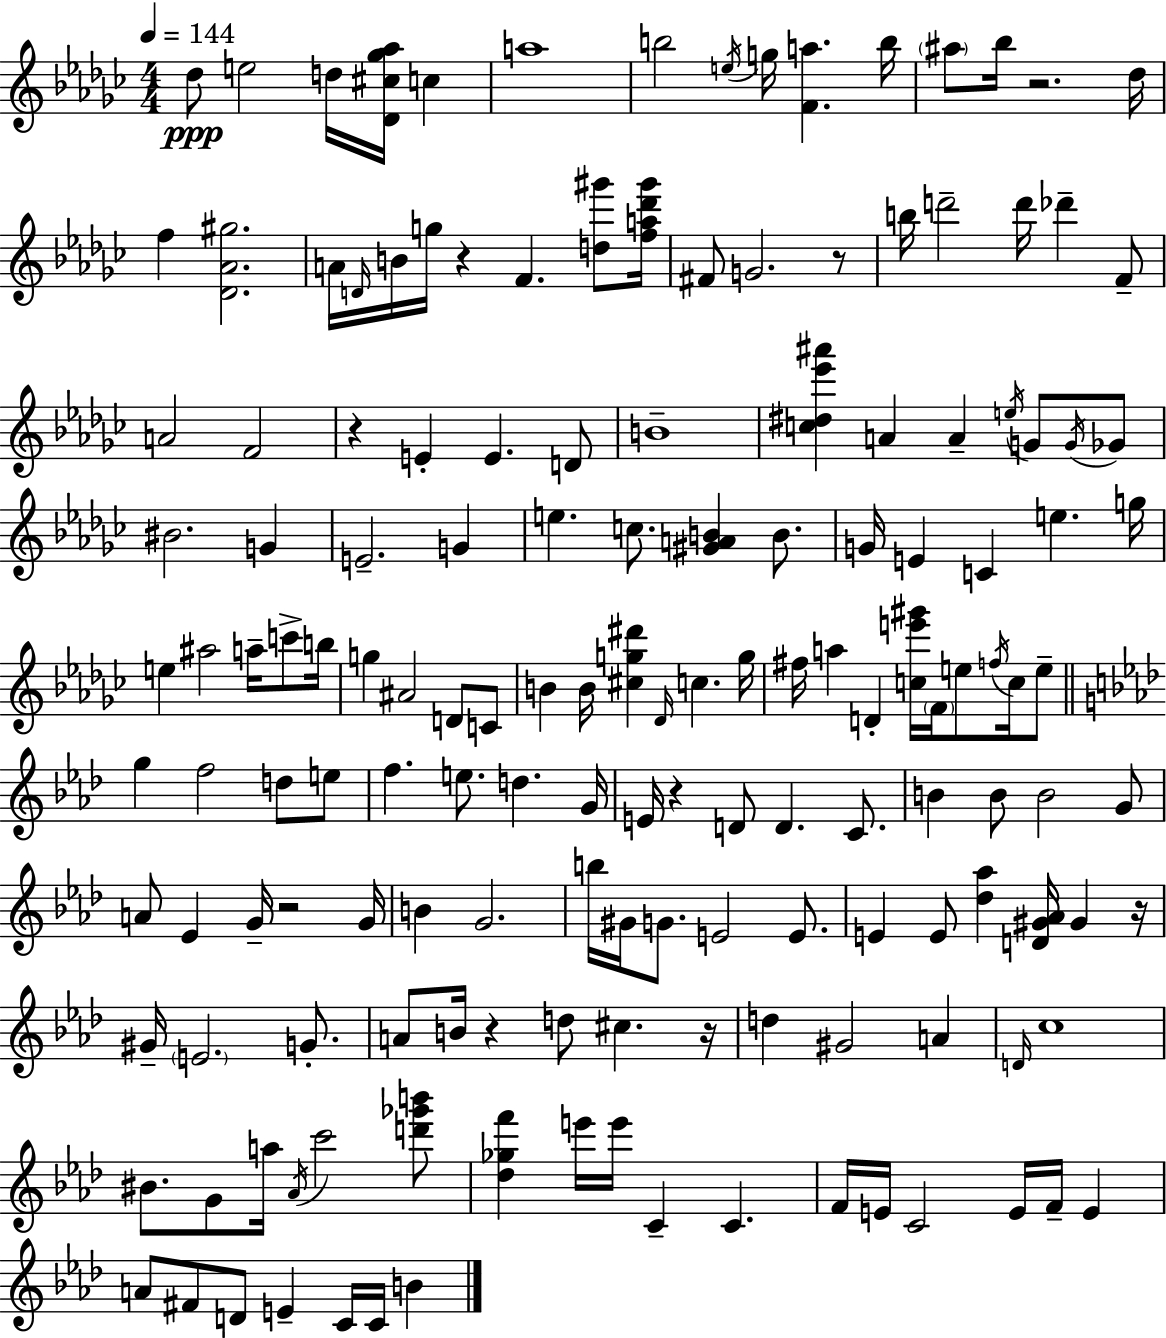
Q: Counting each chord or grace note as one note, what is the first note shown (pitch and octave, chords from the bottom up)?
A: Db5